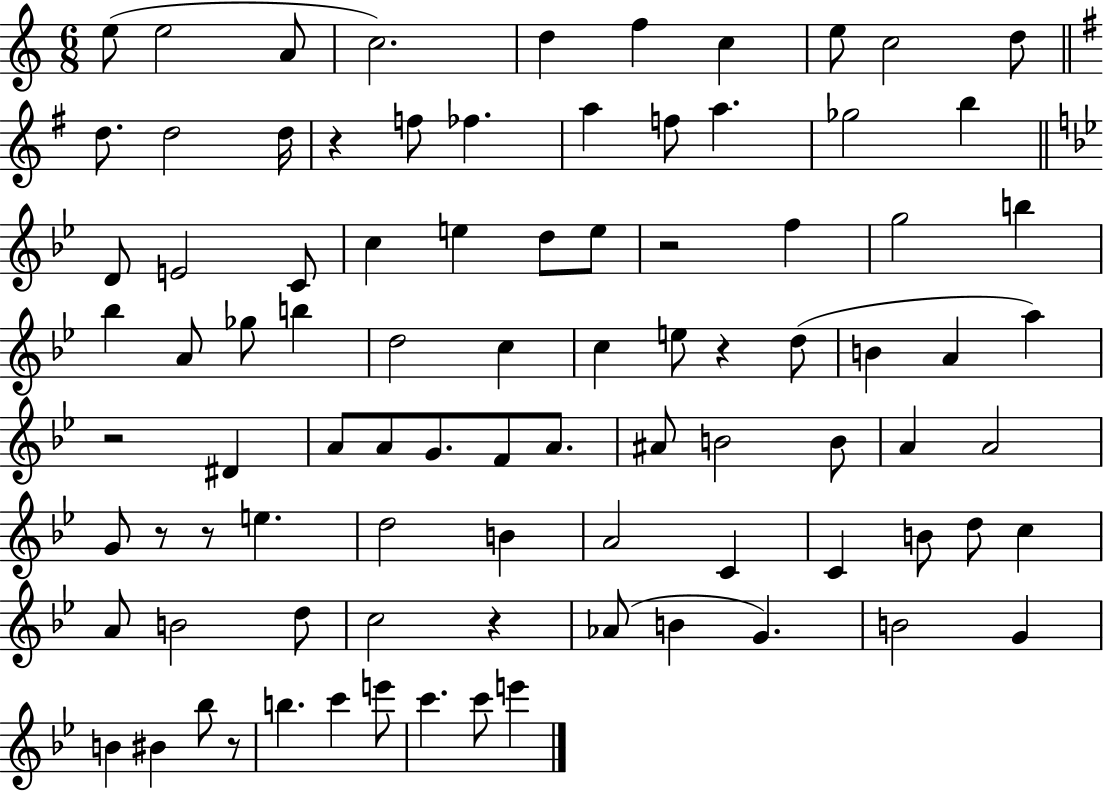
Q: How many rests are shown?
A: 8